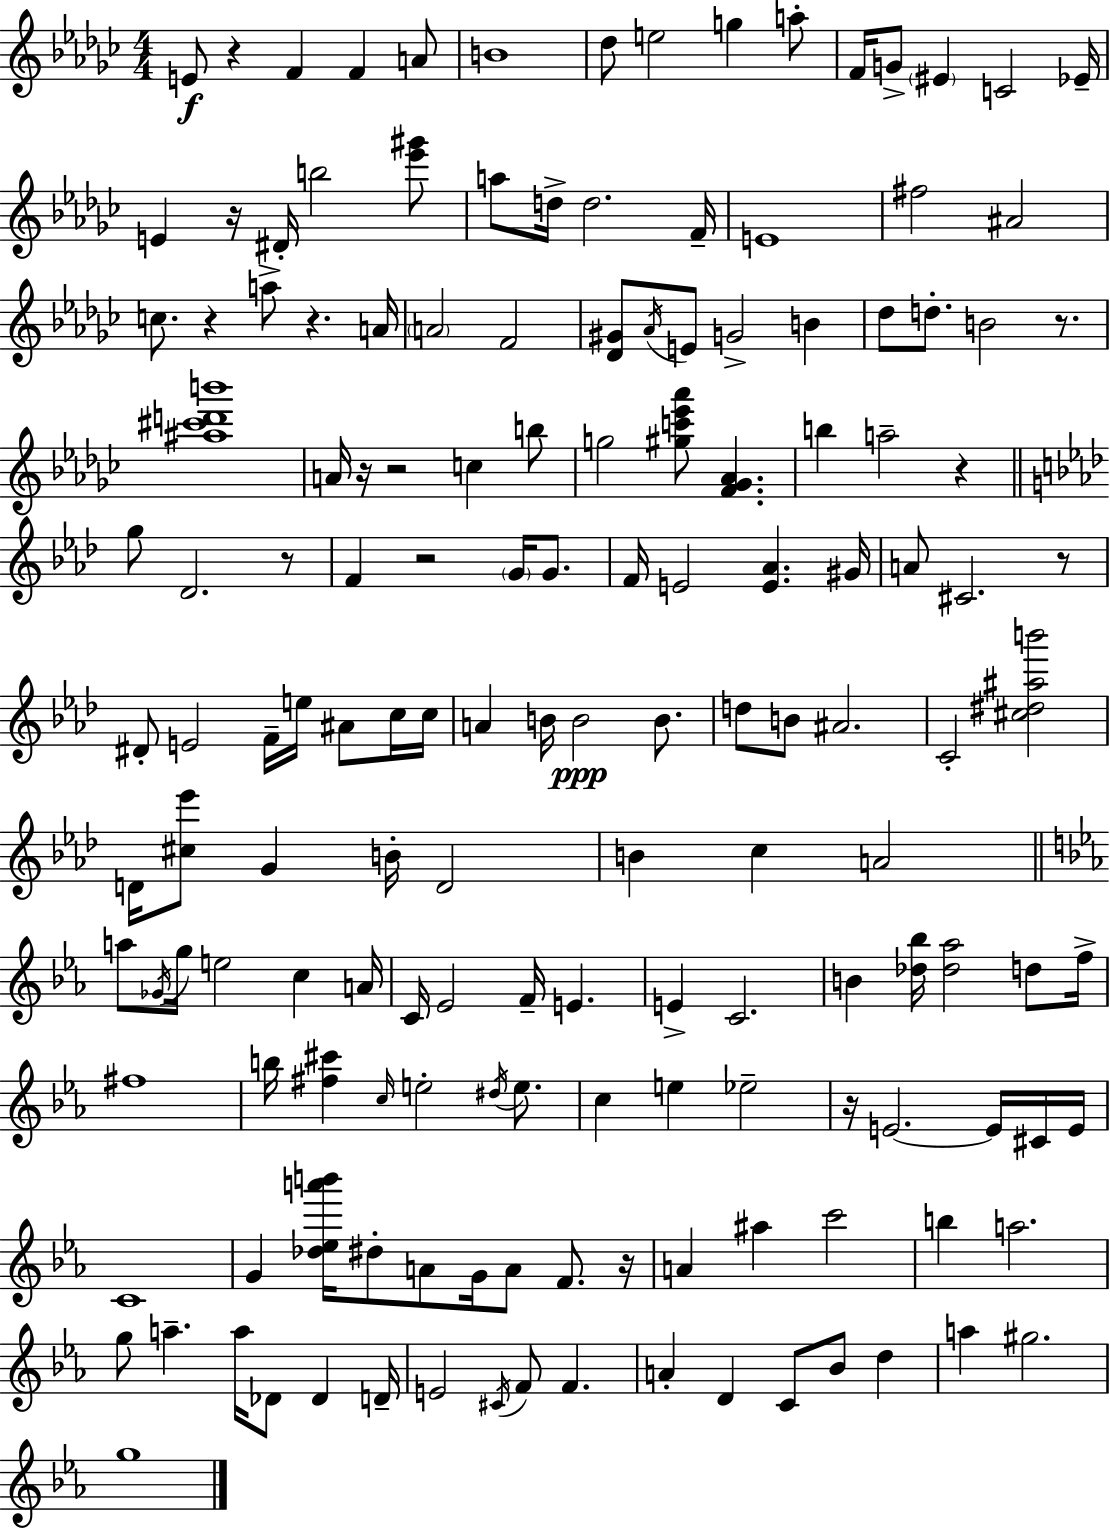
E4/e R/q F4/q F4/q A4/e B4/w Db5/e E5/h G5/q A5/e F4/s G4/e E#4/q C4/h Eb4/s E4/q R/s D#4/s B5/h [Eb6,G#6]/e A5/e D5/s D5/h. F4/s E4/w F#5/h A#4/h C5/e. R/q A5/e R/q. A4/s A4/h F4/h [Db4,G#4]/e {Ab4/s} E4/e G4/h B4/q Db5/e D5/e. B4/h R/e. [A#5,C#6,D6,B6]/w A4/s R/s R/h C5/q B5/e G5/h [G#5,C6,Eb6,Ab6]/e [F4,Gb4,Ab4]/q. B5/q A5/h R/q G5/e Db4/h. R/e F4/q R/h G4/s G4/e. F4/s E4/h [E4,Ab4]/q. G#4/s A4/e C#4/h. R/e D#4/e E4/h F4/s E5/s A#4/e C5/s C5/s A4/q B4/s B4/h B4/e. D5/e B4/e A#4/h. C4/h [C#5,D#5,A#5,B6]/h D4/s [C#5,Eb6]/e G4/q B4/s D4/h B4/q C5/q A4/h A5/e {Gb4/s} G5/s E5/h C5/q A4/s C4/s Eb4/h F4/s E4/q. E4/q C4/h. B4/q [Db5,Bb5]/s [Db5,Ab5]/h D5/e F5/s F#5/w B5/s [F#5,C#6]/q {C5/s} E5/h {D#5/s} E5/e. C5/q E5/q Eb5/h R/s E4/h. E4/s C#4/s E4/s C4/w G4/q [Db5,Eb5,A6,B6]/s D#5/e A4/e G4/s A4/e F4/e. R/s A4/q A#5/q C6/h B5/q A5/h. G5/e A5/q. A5/s Db4/e Db4/q D4/s E4/h {C#4/s} F4/e F4/q. A4/q D4/q C4/e Bb4/e D5/q A5/q G#5/h. G5/w